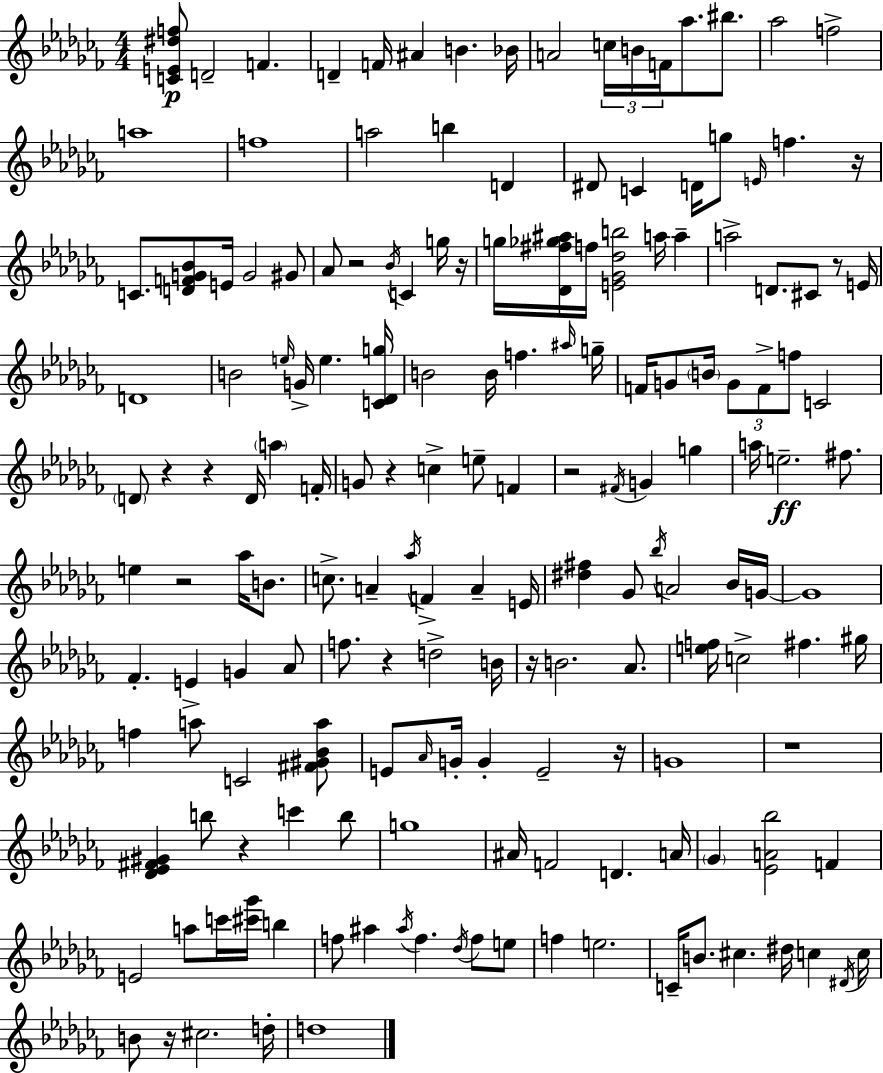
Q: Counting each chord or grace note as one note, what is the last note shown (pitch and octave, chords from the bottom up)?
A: D5